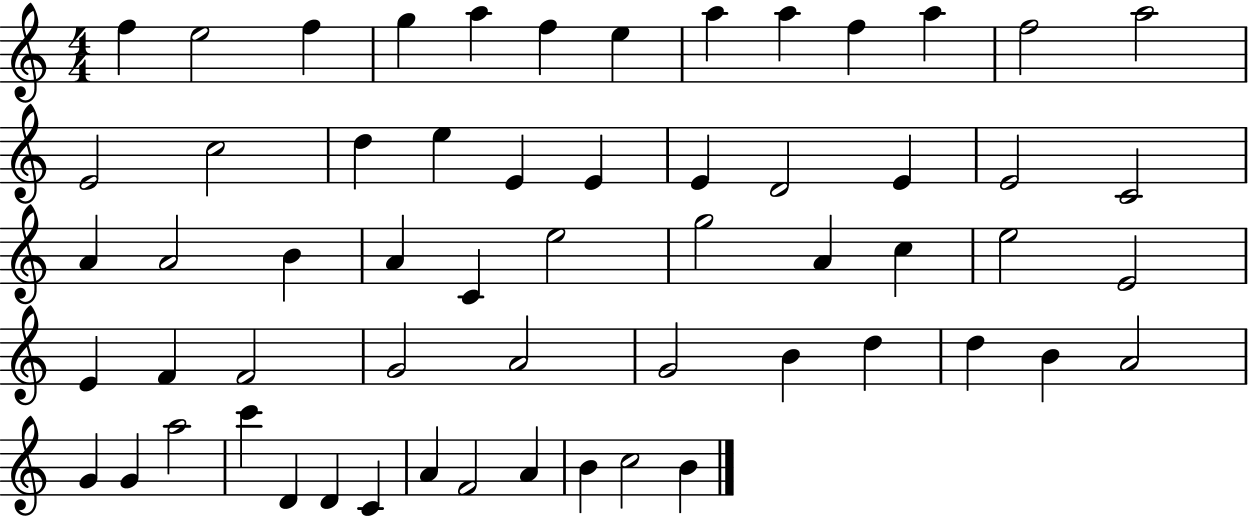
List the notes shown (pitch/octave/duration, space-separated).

F5/q E5/h F5/q G5/q A5/q F5/q E5/q A5/q A5/q F5/q A5/q F5/h A5/h E4/h C5/h D5/q E5/q E4/q E4/q E4/q D4/h E4/q E4/h C4/h A4/q A4/h B4/q A4/q C4/q E5/h G5/h A4/q C5/q E5/h E4/h E4/q F4/q F4/h G4/h A4/h G4/h B4/q D5/q D5/q B4/q A4/h G4/q G4/q A5/h C6/q D4/q D4/q C4/q A4/q F4/h A4/q B4/q C5/h B4/q